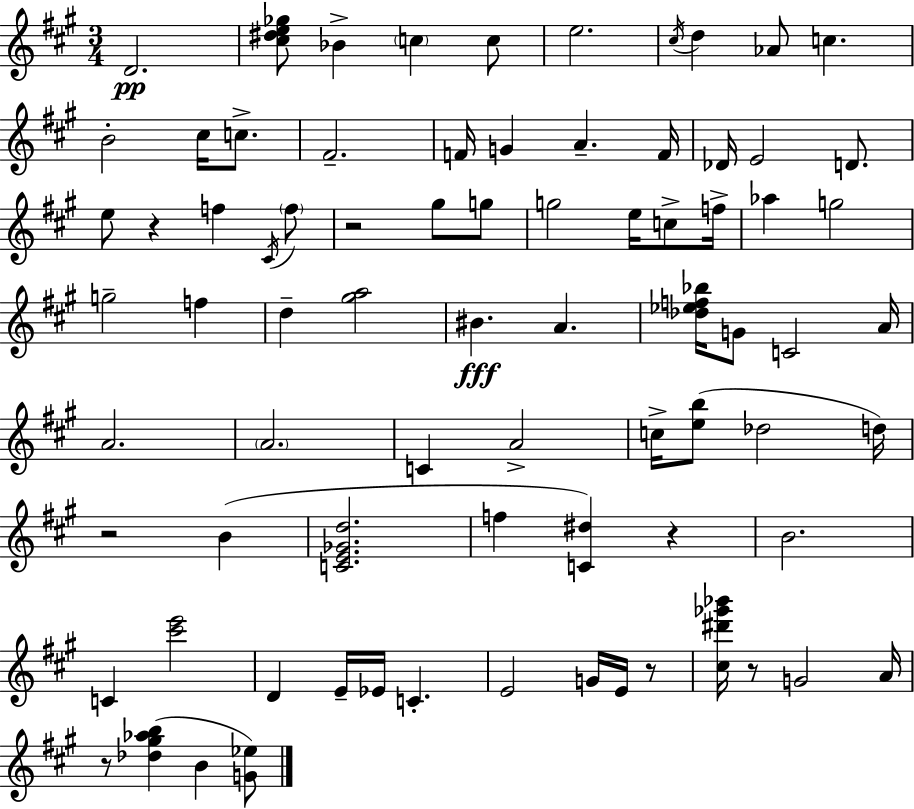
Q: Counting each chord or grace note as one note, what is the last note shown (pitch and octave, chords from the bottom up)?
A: [G4,Eb5]